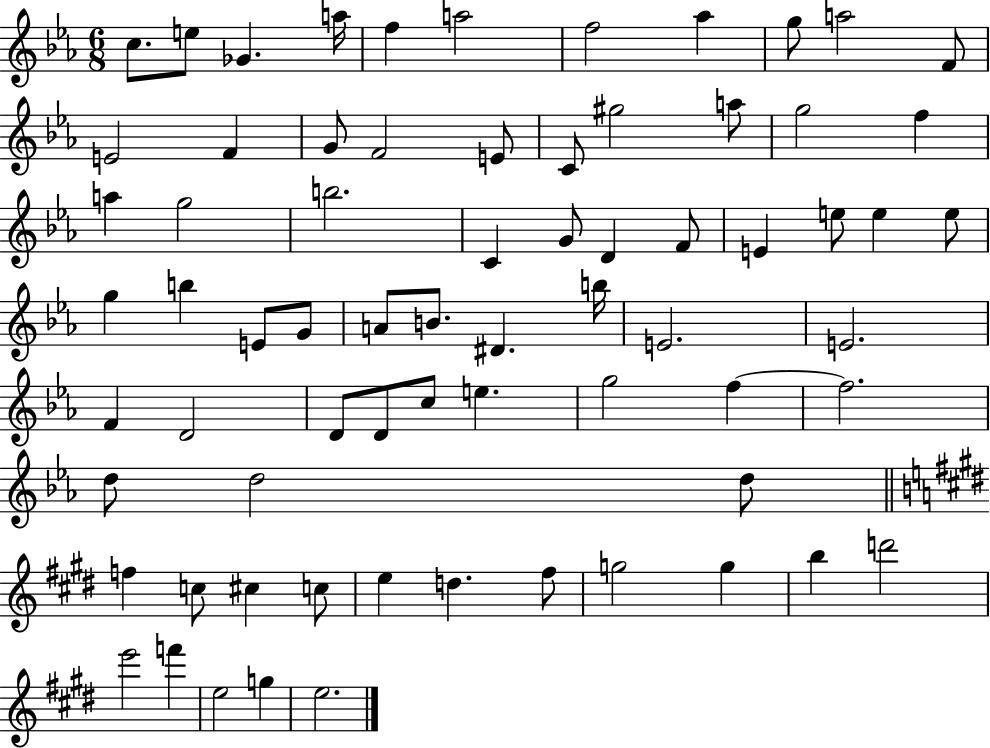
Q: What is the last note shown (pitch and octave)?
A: E5